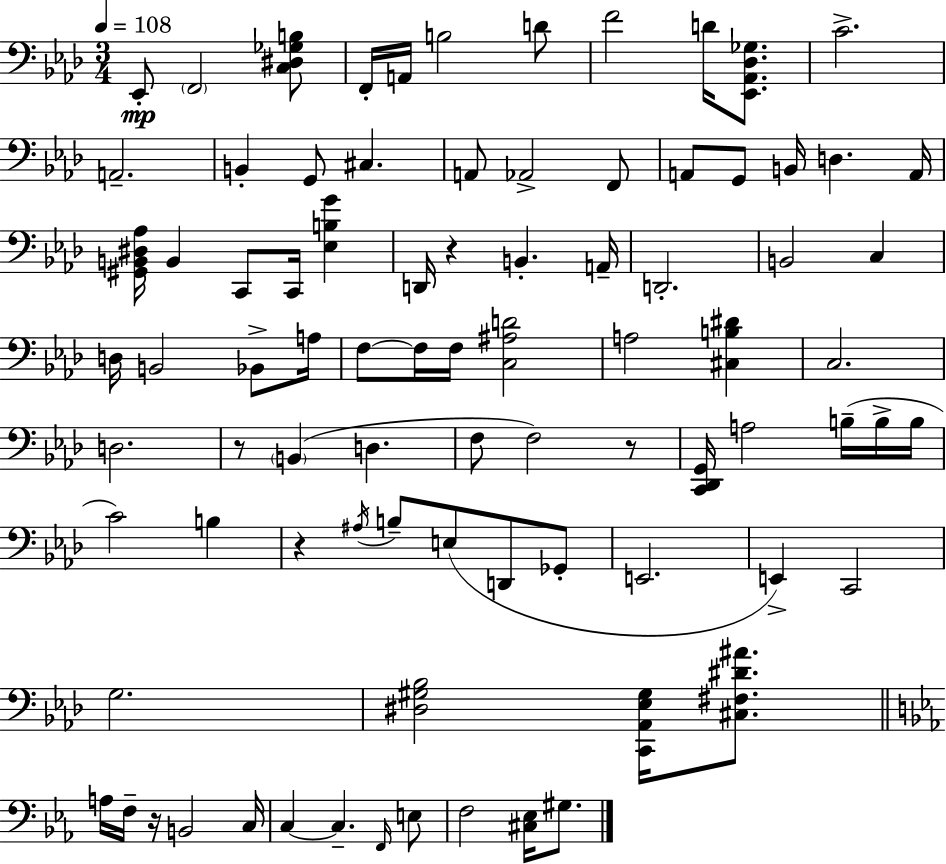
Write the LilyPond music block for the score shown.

{
  \clef bass
  \numericTimeSignature
  \time 3/4
  \key f \minor
  \tempo 4 = 108
  ees,8-.\mp \parenthesize f,2 <c dis ges b>8 | f,16-. a,16 b2 d'8 | f'2 d'16 <ees, aes, des ges>8. | c'2.-> | \break a,2.-- | b,4-. g,8 cis4. | a,8 aes,2-> f,8 | a,8 g,8 b,16 d4. a,16 | \break <gis, b, dis aes>16 b,4 c,8 c,16 <ees b g'>4 | d,16 r4 b,4.-. a,16-- | d,2.-. | b,2 c4 | \break d16 b,2 bes,8-> a16 | f8~ f16 f16 <c ais d'>2 | a2 <cis b dis'>4 | c2. | \break d2. | r8 \parenthesize b,4( d4. | f8 f2) r8 | <c, des, g,>16 a2 b16--( b16-> b16 | \break c'2) b4 | r4 \acciaccatura { ais16 } b8-- e8( d,8 ges,8-. | e,2. | e,4->) c,2 | \break g2. | <dis gis bes>2 <c, aes, ees gis>16 <cis fis dis' ais'>8. | \bar "||" \break \key ees \major a16 f16-- r16 b,2 c16 | c4~ c4.-- \grace { f,16 } e8 | f2 <cis ees>16 gis8. | \bar "|."
}